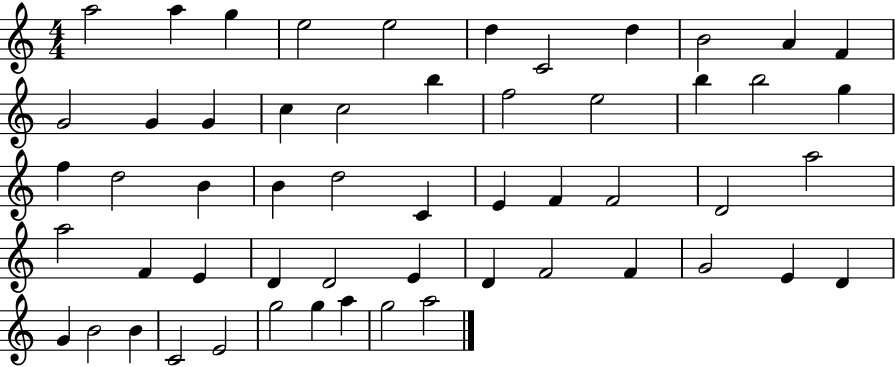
A5/h A5/q G5/q E5/h E5/h D5/q C4/h D5/q B4/h A4/q F4/q G4/h G4/q G4/q C5/q C5/h B5/q F5/h E5/h B5/q B5/h G5/q F5/q D5/h B4/q B4/q D5/h C4/q E4/q F4/q F4/h D4/h A5/h A5/h F4/q E4/q D4/q D4/h E4/q D4/q F4/h F4/q G4/h E4/q D4/q G4/q B4/h B4/q C4/h E4/h G5/h G5/q A5/q G5/h A5/h